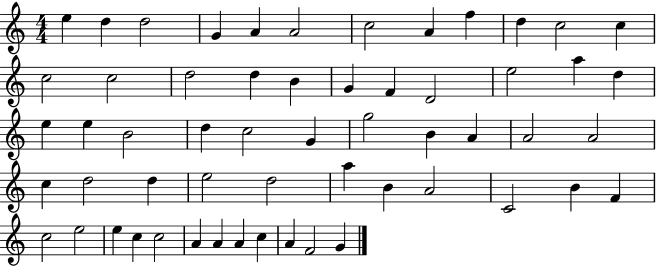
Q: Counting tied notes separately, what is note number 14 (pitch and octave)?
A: C5